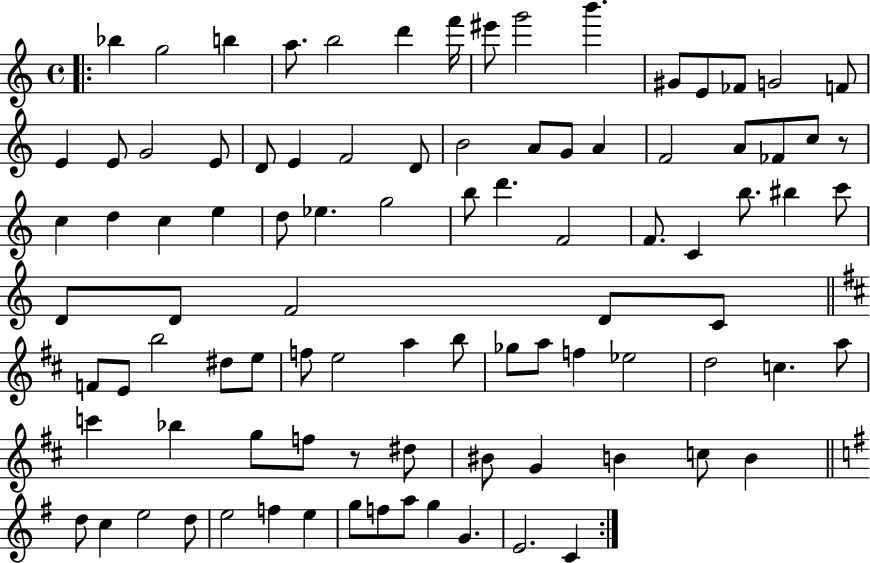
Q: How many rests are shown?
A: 2